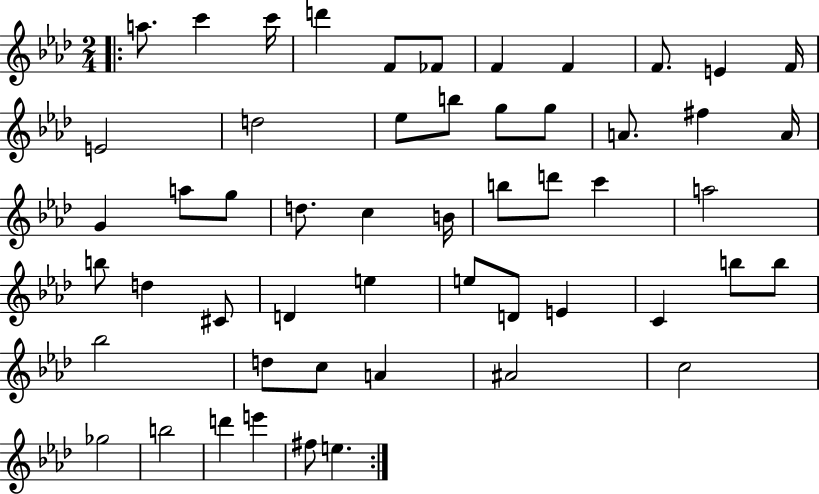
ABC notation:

X:1
T:
M:2/4
L:1/8
K:Ab
|: =a3/2 c'2 c'/2 | =d'2 F _F | F2 F2 | F3/2 =E2 F/2 |
=E4 | =d4 | e =b g g | =A3/2 ^f2 =A/2 |
G2 =a g | =d3/2 c2 =B/2 | =b =d' c'2 | =a4 |
=b =d2 ^C | =D2 =e2 | =e =D =E2 | C2 =b =b |
b4 | =d c =A2 | ^A4 | c4 |
_g4 | =b4 | =d'2 =e'2 | ^f =e3 :|